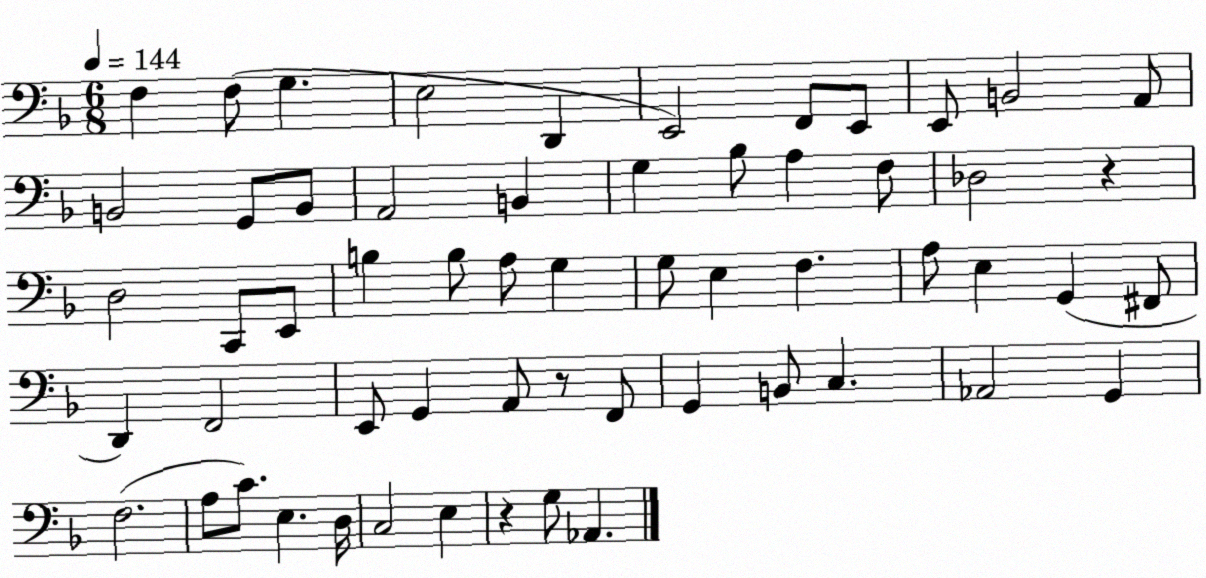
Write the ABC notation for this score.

X:1
T:
M:6/8
L:1/8
Q:1/4=144
K:F clef=bass
F,2 (F, G,3 | E,4 D,,2 | E,,4) F,, E,, | E,, =B,,4 A,, |
=B,,4 G,, =B,, | A,,4 =B,,2 | G,2 B, A,2 F, | _D,4 z2 |
D,4 C,, E,, | =B,2 =B, A, G,2 | G, E,2 F,3 | A, E,2 (G,,2 ^F,, |
D,,2) F,,4 | E,, G,,2 A,, z F,, | G,,2 =B,, C,3 | _A,,4 G,,2 |
(F,6 | A, C3/2) E,3 D,/2 | C,4 E,2 | z2 G, _A,,3 |]